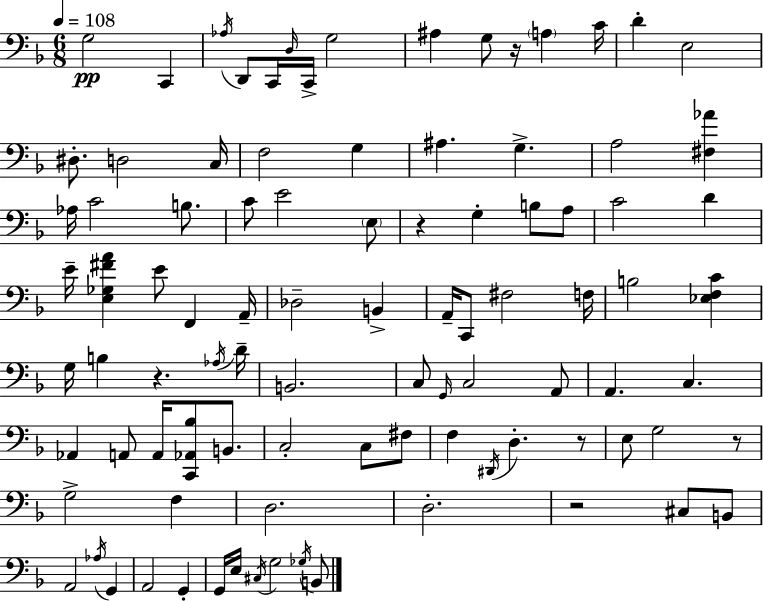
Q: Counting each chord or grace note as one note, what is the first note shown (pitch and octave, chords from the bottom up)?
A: G3